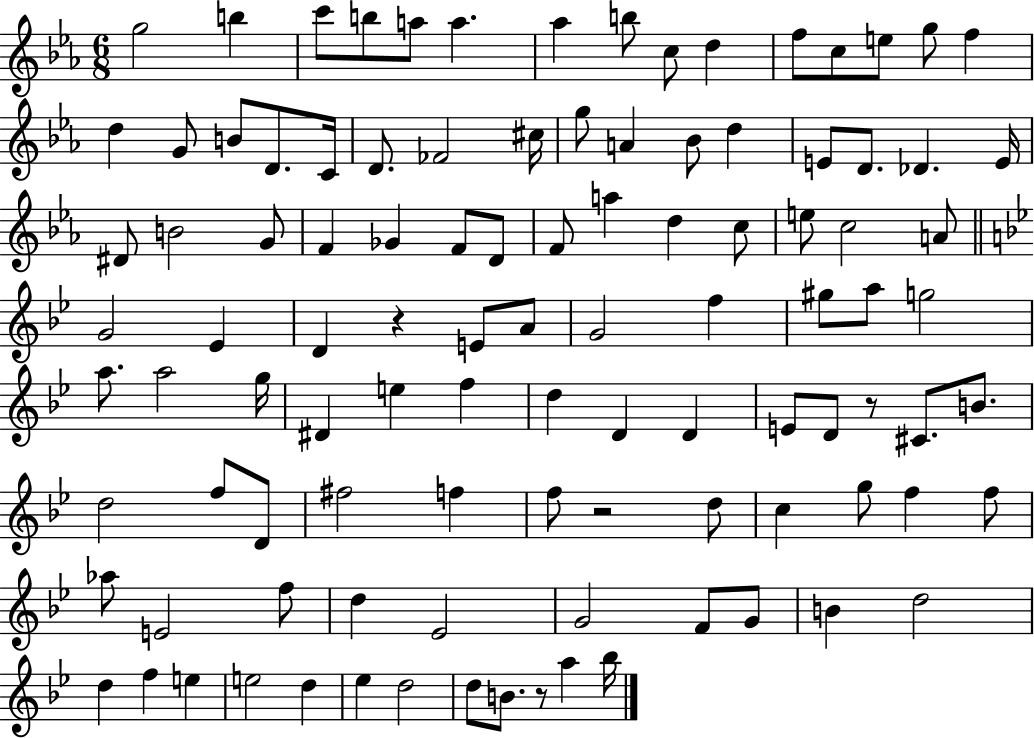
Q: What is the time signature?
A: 6/8